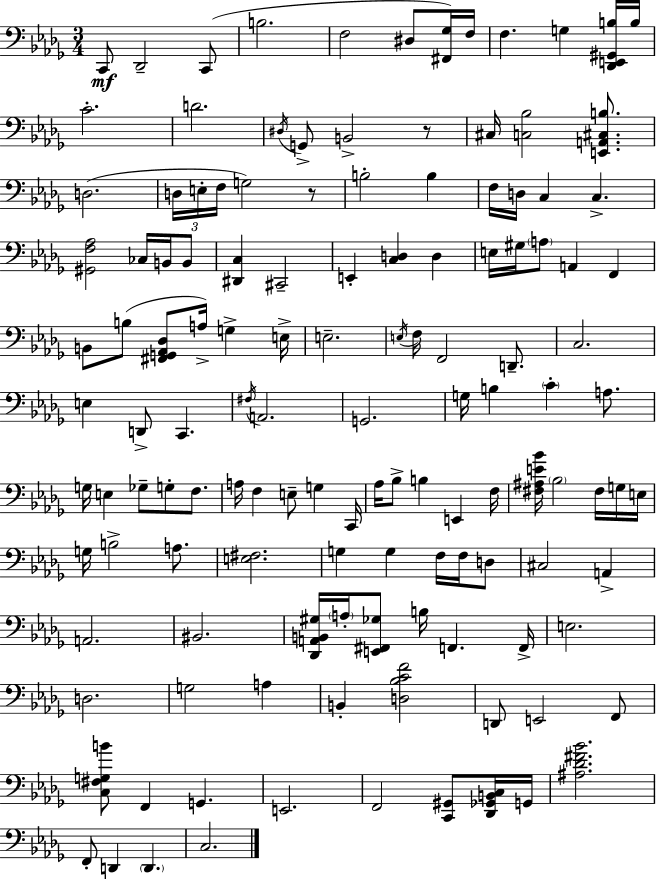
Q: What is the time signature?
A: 3/4